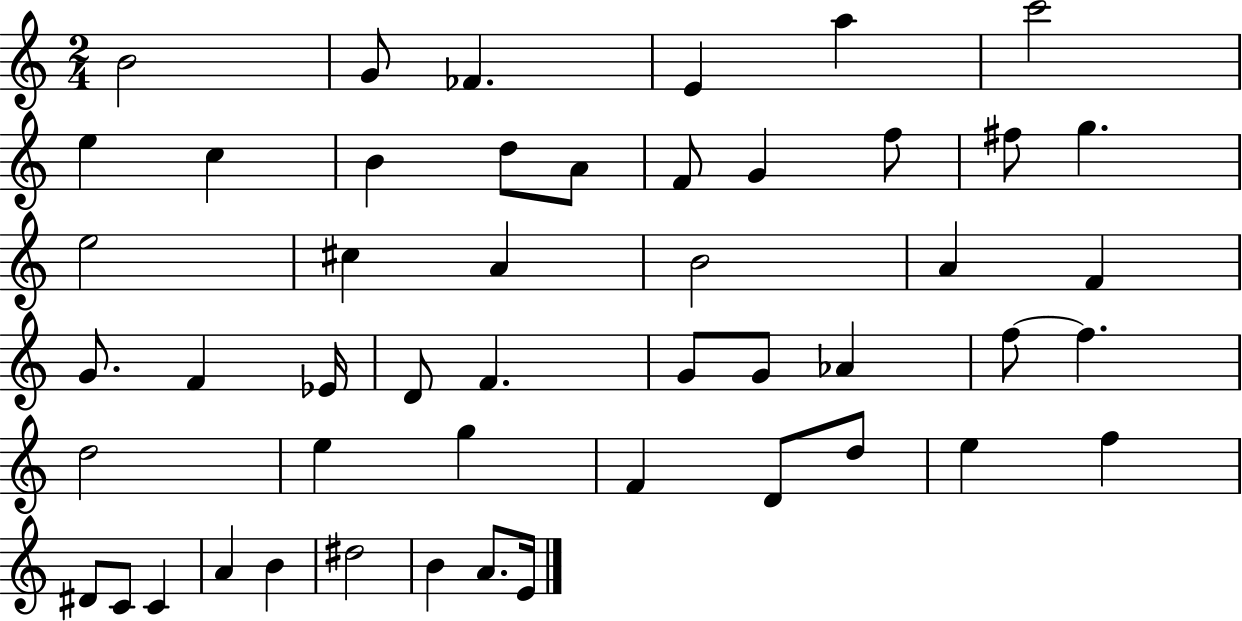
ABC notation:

X:1
T:
M:2/4
L:1/8
K:C
B4 | G _F3 | E2 a2 | c'4 |
e2 c2 | B2 d A | F G2 f | ^f g3 |
e4 | ^c2 A2 | B4 | A2 F2 |
G3/2 F2 _E/2 | D F3 | G G _A2 | f- f3 |
d4 | e2 g2 | F2 D d | e2 f2 |
^D C C2 | A2 B2 | ^d4 | B2 A3/2 E/2 |]